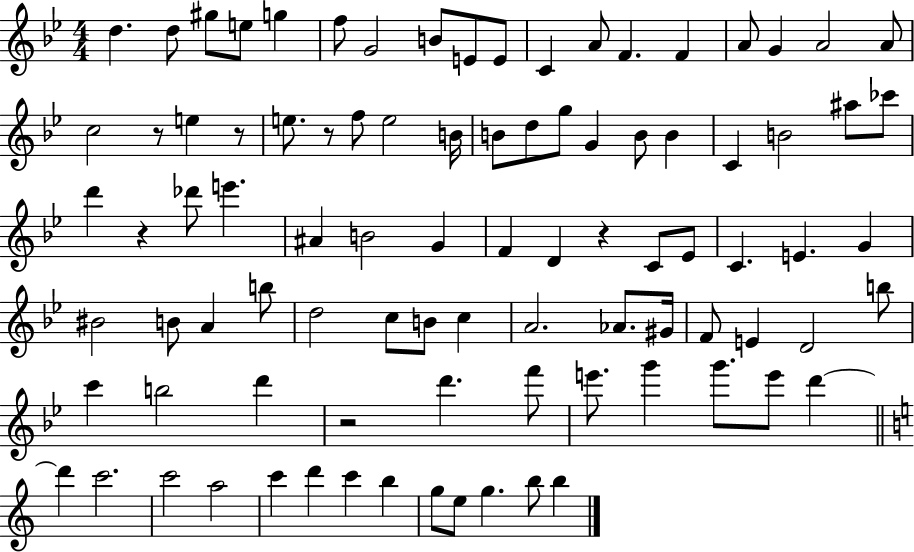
X:1
T:
M:4/4
L:1/8
K:Bb
d3 d ^g =e =g2 | f G4 =B =E =E | C2 A F3 F2 | A G2 A4 A |
c4 z =e2 z | =e3/2 z f =e4 =B/2 | =B d g G2 =B =B2 | C2 =B4 ^a _c' |
d'2 z2 _d' =e'3 | ^A2 =B4 G2 | F2 D2 z2 C E | C3 =E3 G2 |
^B4 =B A2 =b | d4 c =B c2 | A6 _A3/2 ^G/2 | F =E2 D4 =b |
c'2 =b4 d'2 | z4 d'3 f' | =e'3/2 g'2 g'3/2 =e' d'2- ||
K:C
d'2 c'6 | c'4 a4 | c'2 d'2 c'2 b2 | g e g3 b b2 |]